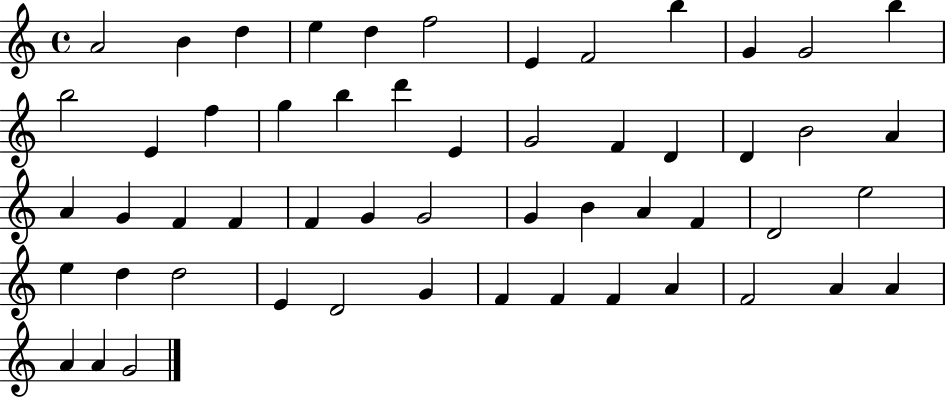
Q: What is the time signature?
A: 4/4